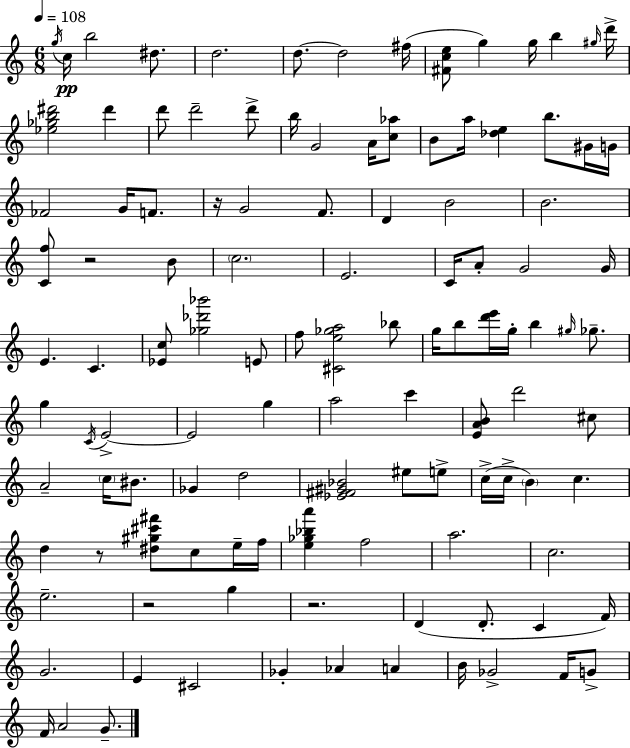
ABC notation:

X:1
T:
M:6/8
L:1/8
Q:1/4=108
K:Am
{/g/2} !pp!c/2 b4 ^d3/2 | d6 | d3/2- d4 (^f/2 | [^Fce] g2) g/2 b2 {^g/2} !accent!d'/2 |
[_e_gb^d']4 ^d'2 | d' !tenuto!d'4 !accent!d' | b/2 G4 A/2 [c_a] | B a/2 [_de]2 b3/2 ^G/2 =G/2 |
_F4 G/2 =F3/2 | z/2 G4 F3/2 | D2 B4 | B6 |
[Cf] z4 B | c6 | E6 | C/2 .A G4 G/2 |
E3 C3 | [_Ec] [_g_d'_b']4 =E | f [^Ce_ga]4 _b | g/2 b [d'e']/2 .g/2 b2 {^g/2} !tenuto!_g3/2 |
g2 {/C/2} !accent!E4- | E4 g2 | a4 c'2 | [EAB] d'4 ^c |
!tenuto!A4 c/2 ^B3/2 | _G2 d4 | [_E^F^G_B]4 ^e !accent!=e | (!accent!c/2 !accent!c/2 B2) c3 |
d2 z [^d^g^c'^f'] =c !tenuto!e/2 =f/2 | [e_g_ba']2 f4 | a6 | c6 |
!tenuto!e6 | z4 g2 | z6 | (D2 .D3/2 C2 F/2) |
G6 | E2 ^C4 | ._G2 _A2 =A2 | B/2 !accent!_G4 F/2 !accent!=G |
F/2 A4 !tenuto!G3/2 |]